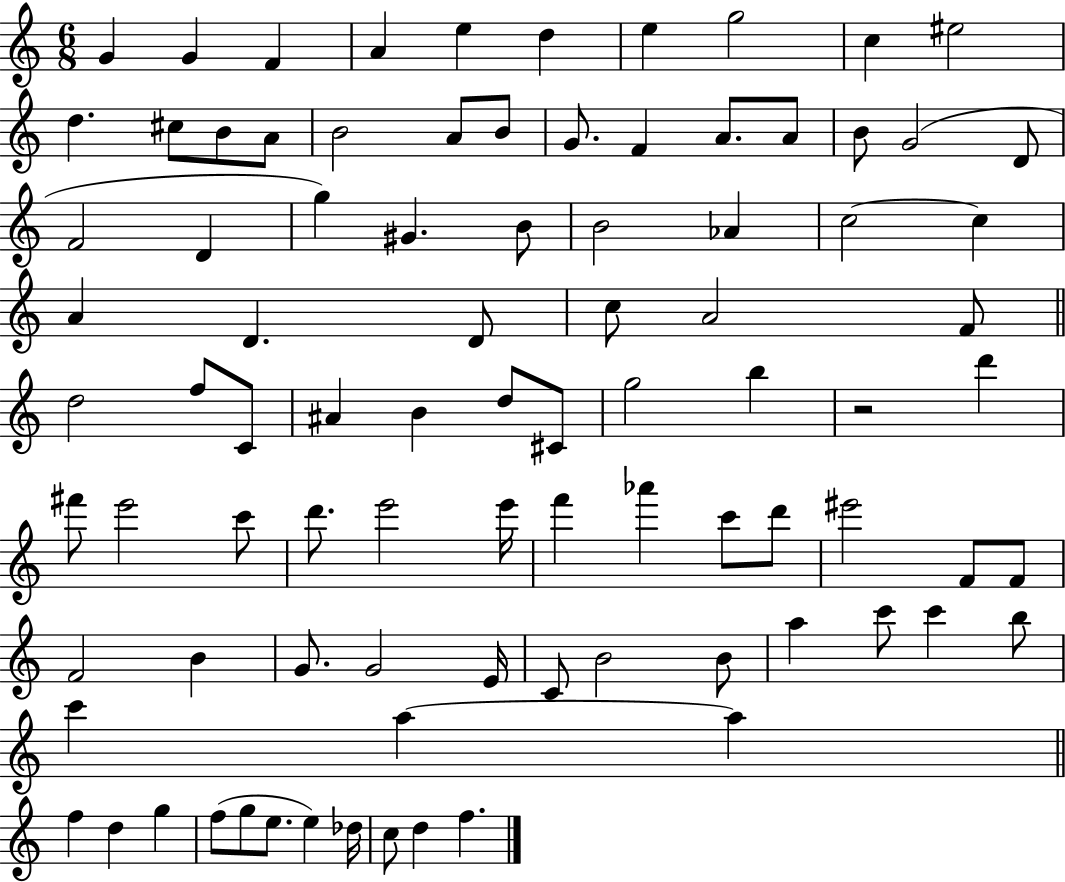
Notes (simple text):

G4/q G4/q F4/q A4/q E5/q D5/q E5/q G5/h C5/q E#5/h D5/q. C#5/e B4/e A4/e B4/h A4/e B4/e G4/e. F4/q A4/e. A4/e B4/e G4/h D4/e F4/h D4/q G5/q G#4/q. B4/e B4/h Ab4/q C5/h C5/q A4/q D4/q. D4/e C5/e A4/h F4/e D5/h F5/e C4/e A#4/q B4/q D5/e C#4/e G5/h B5/q R/h D6/q F#6/e E6/h C6/e D6/e. E6/h E6/s F6/q Ab6/q C6/e D6/e E#6/h F4/e F4/e F4/h B4/q G4/e. G4/h E4/s C4/e B4/h B4/e A5/q C6/e C6/q B5/e C6/q A5/q A5/q F5/q D5/q G5/q F5/e G5/e E5/e. E5/q Db5/s C5/e D5/q F5/q.